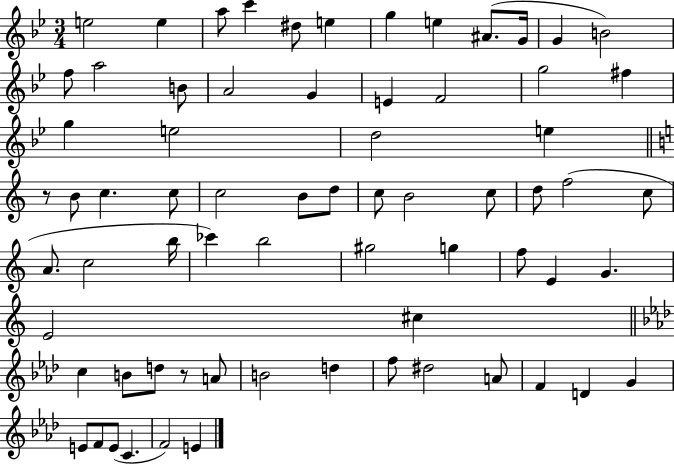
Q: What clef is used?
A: treble